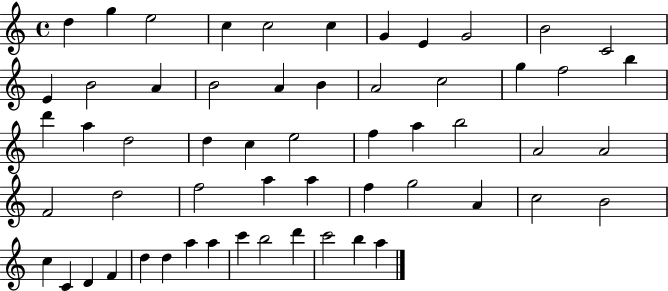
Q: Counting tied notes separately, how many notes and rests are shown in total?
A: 57